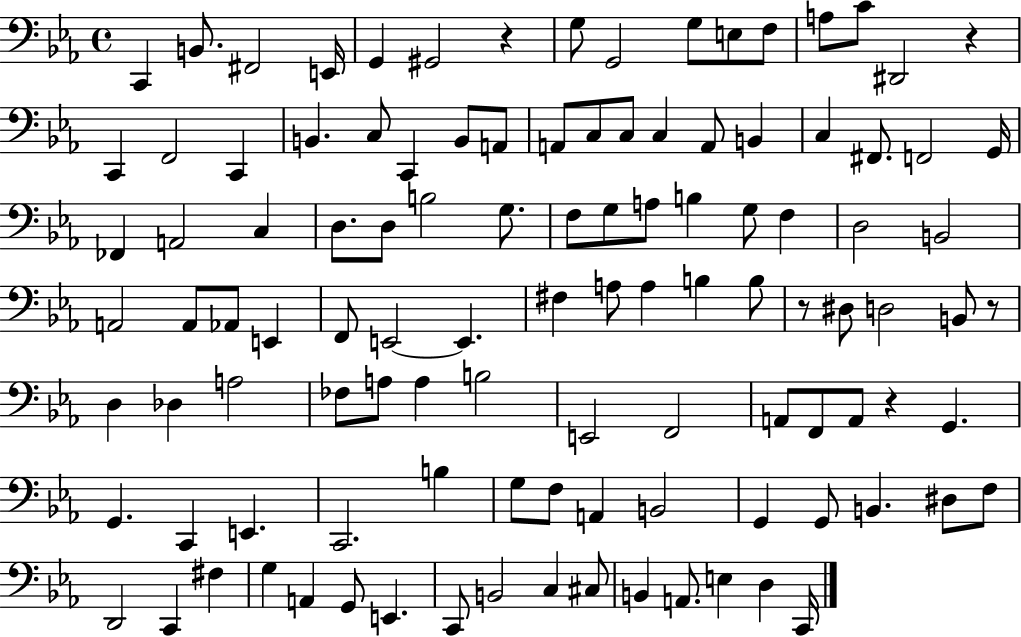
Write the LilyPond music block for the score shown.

{
  \clef bass
  \time 4/4
  \defaultTimeSignature
  \key ees \major
  c,4 b,8. fis,2 e,16 | g,4 gis,2 r4 | g8 g,2 g8 e8 f8 | a8 c'8 dis,2 r4 | \break c,4 f,2 c,4 | b,4. c8 c,4 b,8 a,8 | a,8 c8 c8 c4 a,8 b,4 | c4 fis,8. f,2 g,16 | \break fes,4 a,2 c4 | d8. d8 b2 g8. | f8 g8 a8 b4 g8 f4 | d2 b,2 | \break a,2 a,8 aes,8 e,4 | f,8 e,2~ e,4. | fis4 a8 a4 b4 b8 | r8 dis8 d2 b,8 r8 | \break d4 des4 a2 | fes8 a8 a4 b2 | e,2 f,2 | a,8 f,8 a,8 r4 g,4. | \break g,4. c,4 e,4. | c,2. b4 | g8 f8 a,4 b,2 | g,4 g,8 b,4. dis8 f8 | \break d,2 c,4 fis4 | g4 a,4 g,8 e,4. | c,8 b,2 c4 cis8 | b,4 a,8. e4 d4 c,16 | \break \bar "|."
}